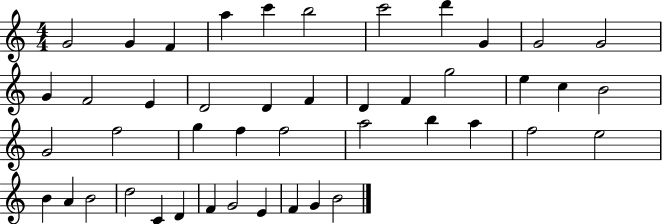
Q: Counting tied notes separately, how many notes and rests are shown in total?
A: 45